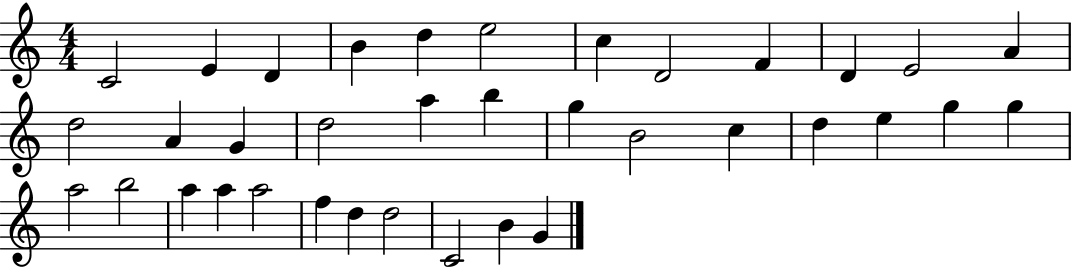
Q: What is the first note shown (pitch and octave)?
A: C4